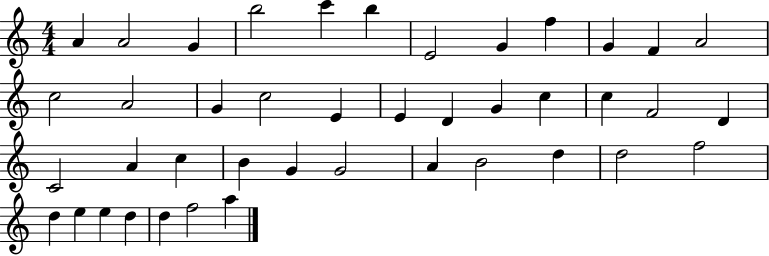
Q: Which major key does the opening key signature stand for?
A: C major